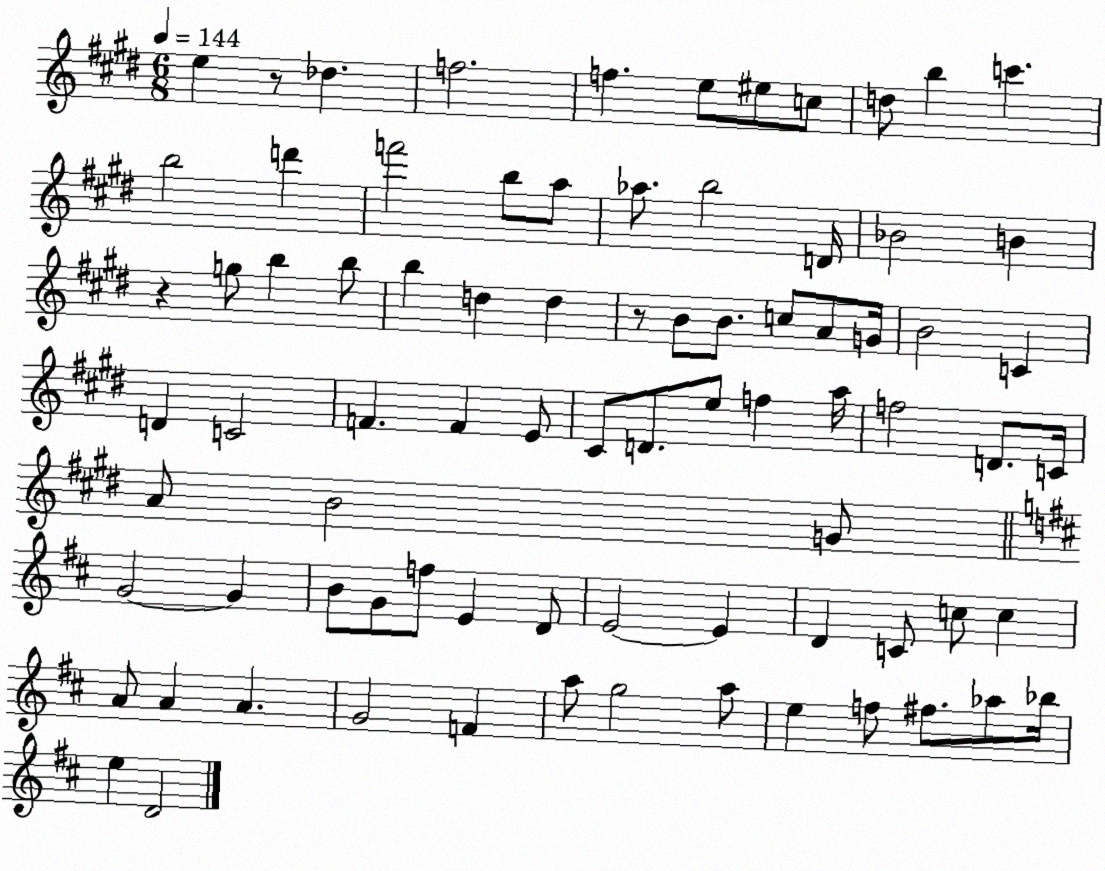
X:1
T:
M:6/8
L:1/8
Q:1/4=144
K:E
e2 z _d3 | =f6 | =f3 e ^e =c | =d b2 =c'3 |
b4 =d'2 | =f'4 b a | _a3/2 b4 =D/2 | _B4 =B2 |
z2 =g b2 b | b2 =d2 =d2 | z B B3/2 =c A =G/2 | B4 =C2 |
=D2 =C4 | =F3 =F2 E | C =D3/2 e =f2 a/2 | =f4 =D3/2 =C/2 |
A B4 =G ||
K:Bm
G4- G2 | B G =f E2 D | E4- E2 | D2 =C =c =c2 |
A A2 A3 | G4 =F2 | a g4 a | e2 =f ^f3/2 _a _b/2 |
e2 D4 |]